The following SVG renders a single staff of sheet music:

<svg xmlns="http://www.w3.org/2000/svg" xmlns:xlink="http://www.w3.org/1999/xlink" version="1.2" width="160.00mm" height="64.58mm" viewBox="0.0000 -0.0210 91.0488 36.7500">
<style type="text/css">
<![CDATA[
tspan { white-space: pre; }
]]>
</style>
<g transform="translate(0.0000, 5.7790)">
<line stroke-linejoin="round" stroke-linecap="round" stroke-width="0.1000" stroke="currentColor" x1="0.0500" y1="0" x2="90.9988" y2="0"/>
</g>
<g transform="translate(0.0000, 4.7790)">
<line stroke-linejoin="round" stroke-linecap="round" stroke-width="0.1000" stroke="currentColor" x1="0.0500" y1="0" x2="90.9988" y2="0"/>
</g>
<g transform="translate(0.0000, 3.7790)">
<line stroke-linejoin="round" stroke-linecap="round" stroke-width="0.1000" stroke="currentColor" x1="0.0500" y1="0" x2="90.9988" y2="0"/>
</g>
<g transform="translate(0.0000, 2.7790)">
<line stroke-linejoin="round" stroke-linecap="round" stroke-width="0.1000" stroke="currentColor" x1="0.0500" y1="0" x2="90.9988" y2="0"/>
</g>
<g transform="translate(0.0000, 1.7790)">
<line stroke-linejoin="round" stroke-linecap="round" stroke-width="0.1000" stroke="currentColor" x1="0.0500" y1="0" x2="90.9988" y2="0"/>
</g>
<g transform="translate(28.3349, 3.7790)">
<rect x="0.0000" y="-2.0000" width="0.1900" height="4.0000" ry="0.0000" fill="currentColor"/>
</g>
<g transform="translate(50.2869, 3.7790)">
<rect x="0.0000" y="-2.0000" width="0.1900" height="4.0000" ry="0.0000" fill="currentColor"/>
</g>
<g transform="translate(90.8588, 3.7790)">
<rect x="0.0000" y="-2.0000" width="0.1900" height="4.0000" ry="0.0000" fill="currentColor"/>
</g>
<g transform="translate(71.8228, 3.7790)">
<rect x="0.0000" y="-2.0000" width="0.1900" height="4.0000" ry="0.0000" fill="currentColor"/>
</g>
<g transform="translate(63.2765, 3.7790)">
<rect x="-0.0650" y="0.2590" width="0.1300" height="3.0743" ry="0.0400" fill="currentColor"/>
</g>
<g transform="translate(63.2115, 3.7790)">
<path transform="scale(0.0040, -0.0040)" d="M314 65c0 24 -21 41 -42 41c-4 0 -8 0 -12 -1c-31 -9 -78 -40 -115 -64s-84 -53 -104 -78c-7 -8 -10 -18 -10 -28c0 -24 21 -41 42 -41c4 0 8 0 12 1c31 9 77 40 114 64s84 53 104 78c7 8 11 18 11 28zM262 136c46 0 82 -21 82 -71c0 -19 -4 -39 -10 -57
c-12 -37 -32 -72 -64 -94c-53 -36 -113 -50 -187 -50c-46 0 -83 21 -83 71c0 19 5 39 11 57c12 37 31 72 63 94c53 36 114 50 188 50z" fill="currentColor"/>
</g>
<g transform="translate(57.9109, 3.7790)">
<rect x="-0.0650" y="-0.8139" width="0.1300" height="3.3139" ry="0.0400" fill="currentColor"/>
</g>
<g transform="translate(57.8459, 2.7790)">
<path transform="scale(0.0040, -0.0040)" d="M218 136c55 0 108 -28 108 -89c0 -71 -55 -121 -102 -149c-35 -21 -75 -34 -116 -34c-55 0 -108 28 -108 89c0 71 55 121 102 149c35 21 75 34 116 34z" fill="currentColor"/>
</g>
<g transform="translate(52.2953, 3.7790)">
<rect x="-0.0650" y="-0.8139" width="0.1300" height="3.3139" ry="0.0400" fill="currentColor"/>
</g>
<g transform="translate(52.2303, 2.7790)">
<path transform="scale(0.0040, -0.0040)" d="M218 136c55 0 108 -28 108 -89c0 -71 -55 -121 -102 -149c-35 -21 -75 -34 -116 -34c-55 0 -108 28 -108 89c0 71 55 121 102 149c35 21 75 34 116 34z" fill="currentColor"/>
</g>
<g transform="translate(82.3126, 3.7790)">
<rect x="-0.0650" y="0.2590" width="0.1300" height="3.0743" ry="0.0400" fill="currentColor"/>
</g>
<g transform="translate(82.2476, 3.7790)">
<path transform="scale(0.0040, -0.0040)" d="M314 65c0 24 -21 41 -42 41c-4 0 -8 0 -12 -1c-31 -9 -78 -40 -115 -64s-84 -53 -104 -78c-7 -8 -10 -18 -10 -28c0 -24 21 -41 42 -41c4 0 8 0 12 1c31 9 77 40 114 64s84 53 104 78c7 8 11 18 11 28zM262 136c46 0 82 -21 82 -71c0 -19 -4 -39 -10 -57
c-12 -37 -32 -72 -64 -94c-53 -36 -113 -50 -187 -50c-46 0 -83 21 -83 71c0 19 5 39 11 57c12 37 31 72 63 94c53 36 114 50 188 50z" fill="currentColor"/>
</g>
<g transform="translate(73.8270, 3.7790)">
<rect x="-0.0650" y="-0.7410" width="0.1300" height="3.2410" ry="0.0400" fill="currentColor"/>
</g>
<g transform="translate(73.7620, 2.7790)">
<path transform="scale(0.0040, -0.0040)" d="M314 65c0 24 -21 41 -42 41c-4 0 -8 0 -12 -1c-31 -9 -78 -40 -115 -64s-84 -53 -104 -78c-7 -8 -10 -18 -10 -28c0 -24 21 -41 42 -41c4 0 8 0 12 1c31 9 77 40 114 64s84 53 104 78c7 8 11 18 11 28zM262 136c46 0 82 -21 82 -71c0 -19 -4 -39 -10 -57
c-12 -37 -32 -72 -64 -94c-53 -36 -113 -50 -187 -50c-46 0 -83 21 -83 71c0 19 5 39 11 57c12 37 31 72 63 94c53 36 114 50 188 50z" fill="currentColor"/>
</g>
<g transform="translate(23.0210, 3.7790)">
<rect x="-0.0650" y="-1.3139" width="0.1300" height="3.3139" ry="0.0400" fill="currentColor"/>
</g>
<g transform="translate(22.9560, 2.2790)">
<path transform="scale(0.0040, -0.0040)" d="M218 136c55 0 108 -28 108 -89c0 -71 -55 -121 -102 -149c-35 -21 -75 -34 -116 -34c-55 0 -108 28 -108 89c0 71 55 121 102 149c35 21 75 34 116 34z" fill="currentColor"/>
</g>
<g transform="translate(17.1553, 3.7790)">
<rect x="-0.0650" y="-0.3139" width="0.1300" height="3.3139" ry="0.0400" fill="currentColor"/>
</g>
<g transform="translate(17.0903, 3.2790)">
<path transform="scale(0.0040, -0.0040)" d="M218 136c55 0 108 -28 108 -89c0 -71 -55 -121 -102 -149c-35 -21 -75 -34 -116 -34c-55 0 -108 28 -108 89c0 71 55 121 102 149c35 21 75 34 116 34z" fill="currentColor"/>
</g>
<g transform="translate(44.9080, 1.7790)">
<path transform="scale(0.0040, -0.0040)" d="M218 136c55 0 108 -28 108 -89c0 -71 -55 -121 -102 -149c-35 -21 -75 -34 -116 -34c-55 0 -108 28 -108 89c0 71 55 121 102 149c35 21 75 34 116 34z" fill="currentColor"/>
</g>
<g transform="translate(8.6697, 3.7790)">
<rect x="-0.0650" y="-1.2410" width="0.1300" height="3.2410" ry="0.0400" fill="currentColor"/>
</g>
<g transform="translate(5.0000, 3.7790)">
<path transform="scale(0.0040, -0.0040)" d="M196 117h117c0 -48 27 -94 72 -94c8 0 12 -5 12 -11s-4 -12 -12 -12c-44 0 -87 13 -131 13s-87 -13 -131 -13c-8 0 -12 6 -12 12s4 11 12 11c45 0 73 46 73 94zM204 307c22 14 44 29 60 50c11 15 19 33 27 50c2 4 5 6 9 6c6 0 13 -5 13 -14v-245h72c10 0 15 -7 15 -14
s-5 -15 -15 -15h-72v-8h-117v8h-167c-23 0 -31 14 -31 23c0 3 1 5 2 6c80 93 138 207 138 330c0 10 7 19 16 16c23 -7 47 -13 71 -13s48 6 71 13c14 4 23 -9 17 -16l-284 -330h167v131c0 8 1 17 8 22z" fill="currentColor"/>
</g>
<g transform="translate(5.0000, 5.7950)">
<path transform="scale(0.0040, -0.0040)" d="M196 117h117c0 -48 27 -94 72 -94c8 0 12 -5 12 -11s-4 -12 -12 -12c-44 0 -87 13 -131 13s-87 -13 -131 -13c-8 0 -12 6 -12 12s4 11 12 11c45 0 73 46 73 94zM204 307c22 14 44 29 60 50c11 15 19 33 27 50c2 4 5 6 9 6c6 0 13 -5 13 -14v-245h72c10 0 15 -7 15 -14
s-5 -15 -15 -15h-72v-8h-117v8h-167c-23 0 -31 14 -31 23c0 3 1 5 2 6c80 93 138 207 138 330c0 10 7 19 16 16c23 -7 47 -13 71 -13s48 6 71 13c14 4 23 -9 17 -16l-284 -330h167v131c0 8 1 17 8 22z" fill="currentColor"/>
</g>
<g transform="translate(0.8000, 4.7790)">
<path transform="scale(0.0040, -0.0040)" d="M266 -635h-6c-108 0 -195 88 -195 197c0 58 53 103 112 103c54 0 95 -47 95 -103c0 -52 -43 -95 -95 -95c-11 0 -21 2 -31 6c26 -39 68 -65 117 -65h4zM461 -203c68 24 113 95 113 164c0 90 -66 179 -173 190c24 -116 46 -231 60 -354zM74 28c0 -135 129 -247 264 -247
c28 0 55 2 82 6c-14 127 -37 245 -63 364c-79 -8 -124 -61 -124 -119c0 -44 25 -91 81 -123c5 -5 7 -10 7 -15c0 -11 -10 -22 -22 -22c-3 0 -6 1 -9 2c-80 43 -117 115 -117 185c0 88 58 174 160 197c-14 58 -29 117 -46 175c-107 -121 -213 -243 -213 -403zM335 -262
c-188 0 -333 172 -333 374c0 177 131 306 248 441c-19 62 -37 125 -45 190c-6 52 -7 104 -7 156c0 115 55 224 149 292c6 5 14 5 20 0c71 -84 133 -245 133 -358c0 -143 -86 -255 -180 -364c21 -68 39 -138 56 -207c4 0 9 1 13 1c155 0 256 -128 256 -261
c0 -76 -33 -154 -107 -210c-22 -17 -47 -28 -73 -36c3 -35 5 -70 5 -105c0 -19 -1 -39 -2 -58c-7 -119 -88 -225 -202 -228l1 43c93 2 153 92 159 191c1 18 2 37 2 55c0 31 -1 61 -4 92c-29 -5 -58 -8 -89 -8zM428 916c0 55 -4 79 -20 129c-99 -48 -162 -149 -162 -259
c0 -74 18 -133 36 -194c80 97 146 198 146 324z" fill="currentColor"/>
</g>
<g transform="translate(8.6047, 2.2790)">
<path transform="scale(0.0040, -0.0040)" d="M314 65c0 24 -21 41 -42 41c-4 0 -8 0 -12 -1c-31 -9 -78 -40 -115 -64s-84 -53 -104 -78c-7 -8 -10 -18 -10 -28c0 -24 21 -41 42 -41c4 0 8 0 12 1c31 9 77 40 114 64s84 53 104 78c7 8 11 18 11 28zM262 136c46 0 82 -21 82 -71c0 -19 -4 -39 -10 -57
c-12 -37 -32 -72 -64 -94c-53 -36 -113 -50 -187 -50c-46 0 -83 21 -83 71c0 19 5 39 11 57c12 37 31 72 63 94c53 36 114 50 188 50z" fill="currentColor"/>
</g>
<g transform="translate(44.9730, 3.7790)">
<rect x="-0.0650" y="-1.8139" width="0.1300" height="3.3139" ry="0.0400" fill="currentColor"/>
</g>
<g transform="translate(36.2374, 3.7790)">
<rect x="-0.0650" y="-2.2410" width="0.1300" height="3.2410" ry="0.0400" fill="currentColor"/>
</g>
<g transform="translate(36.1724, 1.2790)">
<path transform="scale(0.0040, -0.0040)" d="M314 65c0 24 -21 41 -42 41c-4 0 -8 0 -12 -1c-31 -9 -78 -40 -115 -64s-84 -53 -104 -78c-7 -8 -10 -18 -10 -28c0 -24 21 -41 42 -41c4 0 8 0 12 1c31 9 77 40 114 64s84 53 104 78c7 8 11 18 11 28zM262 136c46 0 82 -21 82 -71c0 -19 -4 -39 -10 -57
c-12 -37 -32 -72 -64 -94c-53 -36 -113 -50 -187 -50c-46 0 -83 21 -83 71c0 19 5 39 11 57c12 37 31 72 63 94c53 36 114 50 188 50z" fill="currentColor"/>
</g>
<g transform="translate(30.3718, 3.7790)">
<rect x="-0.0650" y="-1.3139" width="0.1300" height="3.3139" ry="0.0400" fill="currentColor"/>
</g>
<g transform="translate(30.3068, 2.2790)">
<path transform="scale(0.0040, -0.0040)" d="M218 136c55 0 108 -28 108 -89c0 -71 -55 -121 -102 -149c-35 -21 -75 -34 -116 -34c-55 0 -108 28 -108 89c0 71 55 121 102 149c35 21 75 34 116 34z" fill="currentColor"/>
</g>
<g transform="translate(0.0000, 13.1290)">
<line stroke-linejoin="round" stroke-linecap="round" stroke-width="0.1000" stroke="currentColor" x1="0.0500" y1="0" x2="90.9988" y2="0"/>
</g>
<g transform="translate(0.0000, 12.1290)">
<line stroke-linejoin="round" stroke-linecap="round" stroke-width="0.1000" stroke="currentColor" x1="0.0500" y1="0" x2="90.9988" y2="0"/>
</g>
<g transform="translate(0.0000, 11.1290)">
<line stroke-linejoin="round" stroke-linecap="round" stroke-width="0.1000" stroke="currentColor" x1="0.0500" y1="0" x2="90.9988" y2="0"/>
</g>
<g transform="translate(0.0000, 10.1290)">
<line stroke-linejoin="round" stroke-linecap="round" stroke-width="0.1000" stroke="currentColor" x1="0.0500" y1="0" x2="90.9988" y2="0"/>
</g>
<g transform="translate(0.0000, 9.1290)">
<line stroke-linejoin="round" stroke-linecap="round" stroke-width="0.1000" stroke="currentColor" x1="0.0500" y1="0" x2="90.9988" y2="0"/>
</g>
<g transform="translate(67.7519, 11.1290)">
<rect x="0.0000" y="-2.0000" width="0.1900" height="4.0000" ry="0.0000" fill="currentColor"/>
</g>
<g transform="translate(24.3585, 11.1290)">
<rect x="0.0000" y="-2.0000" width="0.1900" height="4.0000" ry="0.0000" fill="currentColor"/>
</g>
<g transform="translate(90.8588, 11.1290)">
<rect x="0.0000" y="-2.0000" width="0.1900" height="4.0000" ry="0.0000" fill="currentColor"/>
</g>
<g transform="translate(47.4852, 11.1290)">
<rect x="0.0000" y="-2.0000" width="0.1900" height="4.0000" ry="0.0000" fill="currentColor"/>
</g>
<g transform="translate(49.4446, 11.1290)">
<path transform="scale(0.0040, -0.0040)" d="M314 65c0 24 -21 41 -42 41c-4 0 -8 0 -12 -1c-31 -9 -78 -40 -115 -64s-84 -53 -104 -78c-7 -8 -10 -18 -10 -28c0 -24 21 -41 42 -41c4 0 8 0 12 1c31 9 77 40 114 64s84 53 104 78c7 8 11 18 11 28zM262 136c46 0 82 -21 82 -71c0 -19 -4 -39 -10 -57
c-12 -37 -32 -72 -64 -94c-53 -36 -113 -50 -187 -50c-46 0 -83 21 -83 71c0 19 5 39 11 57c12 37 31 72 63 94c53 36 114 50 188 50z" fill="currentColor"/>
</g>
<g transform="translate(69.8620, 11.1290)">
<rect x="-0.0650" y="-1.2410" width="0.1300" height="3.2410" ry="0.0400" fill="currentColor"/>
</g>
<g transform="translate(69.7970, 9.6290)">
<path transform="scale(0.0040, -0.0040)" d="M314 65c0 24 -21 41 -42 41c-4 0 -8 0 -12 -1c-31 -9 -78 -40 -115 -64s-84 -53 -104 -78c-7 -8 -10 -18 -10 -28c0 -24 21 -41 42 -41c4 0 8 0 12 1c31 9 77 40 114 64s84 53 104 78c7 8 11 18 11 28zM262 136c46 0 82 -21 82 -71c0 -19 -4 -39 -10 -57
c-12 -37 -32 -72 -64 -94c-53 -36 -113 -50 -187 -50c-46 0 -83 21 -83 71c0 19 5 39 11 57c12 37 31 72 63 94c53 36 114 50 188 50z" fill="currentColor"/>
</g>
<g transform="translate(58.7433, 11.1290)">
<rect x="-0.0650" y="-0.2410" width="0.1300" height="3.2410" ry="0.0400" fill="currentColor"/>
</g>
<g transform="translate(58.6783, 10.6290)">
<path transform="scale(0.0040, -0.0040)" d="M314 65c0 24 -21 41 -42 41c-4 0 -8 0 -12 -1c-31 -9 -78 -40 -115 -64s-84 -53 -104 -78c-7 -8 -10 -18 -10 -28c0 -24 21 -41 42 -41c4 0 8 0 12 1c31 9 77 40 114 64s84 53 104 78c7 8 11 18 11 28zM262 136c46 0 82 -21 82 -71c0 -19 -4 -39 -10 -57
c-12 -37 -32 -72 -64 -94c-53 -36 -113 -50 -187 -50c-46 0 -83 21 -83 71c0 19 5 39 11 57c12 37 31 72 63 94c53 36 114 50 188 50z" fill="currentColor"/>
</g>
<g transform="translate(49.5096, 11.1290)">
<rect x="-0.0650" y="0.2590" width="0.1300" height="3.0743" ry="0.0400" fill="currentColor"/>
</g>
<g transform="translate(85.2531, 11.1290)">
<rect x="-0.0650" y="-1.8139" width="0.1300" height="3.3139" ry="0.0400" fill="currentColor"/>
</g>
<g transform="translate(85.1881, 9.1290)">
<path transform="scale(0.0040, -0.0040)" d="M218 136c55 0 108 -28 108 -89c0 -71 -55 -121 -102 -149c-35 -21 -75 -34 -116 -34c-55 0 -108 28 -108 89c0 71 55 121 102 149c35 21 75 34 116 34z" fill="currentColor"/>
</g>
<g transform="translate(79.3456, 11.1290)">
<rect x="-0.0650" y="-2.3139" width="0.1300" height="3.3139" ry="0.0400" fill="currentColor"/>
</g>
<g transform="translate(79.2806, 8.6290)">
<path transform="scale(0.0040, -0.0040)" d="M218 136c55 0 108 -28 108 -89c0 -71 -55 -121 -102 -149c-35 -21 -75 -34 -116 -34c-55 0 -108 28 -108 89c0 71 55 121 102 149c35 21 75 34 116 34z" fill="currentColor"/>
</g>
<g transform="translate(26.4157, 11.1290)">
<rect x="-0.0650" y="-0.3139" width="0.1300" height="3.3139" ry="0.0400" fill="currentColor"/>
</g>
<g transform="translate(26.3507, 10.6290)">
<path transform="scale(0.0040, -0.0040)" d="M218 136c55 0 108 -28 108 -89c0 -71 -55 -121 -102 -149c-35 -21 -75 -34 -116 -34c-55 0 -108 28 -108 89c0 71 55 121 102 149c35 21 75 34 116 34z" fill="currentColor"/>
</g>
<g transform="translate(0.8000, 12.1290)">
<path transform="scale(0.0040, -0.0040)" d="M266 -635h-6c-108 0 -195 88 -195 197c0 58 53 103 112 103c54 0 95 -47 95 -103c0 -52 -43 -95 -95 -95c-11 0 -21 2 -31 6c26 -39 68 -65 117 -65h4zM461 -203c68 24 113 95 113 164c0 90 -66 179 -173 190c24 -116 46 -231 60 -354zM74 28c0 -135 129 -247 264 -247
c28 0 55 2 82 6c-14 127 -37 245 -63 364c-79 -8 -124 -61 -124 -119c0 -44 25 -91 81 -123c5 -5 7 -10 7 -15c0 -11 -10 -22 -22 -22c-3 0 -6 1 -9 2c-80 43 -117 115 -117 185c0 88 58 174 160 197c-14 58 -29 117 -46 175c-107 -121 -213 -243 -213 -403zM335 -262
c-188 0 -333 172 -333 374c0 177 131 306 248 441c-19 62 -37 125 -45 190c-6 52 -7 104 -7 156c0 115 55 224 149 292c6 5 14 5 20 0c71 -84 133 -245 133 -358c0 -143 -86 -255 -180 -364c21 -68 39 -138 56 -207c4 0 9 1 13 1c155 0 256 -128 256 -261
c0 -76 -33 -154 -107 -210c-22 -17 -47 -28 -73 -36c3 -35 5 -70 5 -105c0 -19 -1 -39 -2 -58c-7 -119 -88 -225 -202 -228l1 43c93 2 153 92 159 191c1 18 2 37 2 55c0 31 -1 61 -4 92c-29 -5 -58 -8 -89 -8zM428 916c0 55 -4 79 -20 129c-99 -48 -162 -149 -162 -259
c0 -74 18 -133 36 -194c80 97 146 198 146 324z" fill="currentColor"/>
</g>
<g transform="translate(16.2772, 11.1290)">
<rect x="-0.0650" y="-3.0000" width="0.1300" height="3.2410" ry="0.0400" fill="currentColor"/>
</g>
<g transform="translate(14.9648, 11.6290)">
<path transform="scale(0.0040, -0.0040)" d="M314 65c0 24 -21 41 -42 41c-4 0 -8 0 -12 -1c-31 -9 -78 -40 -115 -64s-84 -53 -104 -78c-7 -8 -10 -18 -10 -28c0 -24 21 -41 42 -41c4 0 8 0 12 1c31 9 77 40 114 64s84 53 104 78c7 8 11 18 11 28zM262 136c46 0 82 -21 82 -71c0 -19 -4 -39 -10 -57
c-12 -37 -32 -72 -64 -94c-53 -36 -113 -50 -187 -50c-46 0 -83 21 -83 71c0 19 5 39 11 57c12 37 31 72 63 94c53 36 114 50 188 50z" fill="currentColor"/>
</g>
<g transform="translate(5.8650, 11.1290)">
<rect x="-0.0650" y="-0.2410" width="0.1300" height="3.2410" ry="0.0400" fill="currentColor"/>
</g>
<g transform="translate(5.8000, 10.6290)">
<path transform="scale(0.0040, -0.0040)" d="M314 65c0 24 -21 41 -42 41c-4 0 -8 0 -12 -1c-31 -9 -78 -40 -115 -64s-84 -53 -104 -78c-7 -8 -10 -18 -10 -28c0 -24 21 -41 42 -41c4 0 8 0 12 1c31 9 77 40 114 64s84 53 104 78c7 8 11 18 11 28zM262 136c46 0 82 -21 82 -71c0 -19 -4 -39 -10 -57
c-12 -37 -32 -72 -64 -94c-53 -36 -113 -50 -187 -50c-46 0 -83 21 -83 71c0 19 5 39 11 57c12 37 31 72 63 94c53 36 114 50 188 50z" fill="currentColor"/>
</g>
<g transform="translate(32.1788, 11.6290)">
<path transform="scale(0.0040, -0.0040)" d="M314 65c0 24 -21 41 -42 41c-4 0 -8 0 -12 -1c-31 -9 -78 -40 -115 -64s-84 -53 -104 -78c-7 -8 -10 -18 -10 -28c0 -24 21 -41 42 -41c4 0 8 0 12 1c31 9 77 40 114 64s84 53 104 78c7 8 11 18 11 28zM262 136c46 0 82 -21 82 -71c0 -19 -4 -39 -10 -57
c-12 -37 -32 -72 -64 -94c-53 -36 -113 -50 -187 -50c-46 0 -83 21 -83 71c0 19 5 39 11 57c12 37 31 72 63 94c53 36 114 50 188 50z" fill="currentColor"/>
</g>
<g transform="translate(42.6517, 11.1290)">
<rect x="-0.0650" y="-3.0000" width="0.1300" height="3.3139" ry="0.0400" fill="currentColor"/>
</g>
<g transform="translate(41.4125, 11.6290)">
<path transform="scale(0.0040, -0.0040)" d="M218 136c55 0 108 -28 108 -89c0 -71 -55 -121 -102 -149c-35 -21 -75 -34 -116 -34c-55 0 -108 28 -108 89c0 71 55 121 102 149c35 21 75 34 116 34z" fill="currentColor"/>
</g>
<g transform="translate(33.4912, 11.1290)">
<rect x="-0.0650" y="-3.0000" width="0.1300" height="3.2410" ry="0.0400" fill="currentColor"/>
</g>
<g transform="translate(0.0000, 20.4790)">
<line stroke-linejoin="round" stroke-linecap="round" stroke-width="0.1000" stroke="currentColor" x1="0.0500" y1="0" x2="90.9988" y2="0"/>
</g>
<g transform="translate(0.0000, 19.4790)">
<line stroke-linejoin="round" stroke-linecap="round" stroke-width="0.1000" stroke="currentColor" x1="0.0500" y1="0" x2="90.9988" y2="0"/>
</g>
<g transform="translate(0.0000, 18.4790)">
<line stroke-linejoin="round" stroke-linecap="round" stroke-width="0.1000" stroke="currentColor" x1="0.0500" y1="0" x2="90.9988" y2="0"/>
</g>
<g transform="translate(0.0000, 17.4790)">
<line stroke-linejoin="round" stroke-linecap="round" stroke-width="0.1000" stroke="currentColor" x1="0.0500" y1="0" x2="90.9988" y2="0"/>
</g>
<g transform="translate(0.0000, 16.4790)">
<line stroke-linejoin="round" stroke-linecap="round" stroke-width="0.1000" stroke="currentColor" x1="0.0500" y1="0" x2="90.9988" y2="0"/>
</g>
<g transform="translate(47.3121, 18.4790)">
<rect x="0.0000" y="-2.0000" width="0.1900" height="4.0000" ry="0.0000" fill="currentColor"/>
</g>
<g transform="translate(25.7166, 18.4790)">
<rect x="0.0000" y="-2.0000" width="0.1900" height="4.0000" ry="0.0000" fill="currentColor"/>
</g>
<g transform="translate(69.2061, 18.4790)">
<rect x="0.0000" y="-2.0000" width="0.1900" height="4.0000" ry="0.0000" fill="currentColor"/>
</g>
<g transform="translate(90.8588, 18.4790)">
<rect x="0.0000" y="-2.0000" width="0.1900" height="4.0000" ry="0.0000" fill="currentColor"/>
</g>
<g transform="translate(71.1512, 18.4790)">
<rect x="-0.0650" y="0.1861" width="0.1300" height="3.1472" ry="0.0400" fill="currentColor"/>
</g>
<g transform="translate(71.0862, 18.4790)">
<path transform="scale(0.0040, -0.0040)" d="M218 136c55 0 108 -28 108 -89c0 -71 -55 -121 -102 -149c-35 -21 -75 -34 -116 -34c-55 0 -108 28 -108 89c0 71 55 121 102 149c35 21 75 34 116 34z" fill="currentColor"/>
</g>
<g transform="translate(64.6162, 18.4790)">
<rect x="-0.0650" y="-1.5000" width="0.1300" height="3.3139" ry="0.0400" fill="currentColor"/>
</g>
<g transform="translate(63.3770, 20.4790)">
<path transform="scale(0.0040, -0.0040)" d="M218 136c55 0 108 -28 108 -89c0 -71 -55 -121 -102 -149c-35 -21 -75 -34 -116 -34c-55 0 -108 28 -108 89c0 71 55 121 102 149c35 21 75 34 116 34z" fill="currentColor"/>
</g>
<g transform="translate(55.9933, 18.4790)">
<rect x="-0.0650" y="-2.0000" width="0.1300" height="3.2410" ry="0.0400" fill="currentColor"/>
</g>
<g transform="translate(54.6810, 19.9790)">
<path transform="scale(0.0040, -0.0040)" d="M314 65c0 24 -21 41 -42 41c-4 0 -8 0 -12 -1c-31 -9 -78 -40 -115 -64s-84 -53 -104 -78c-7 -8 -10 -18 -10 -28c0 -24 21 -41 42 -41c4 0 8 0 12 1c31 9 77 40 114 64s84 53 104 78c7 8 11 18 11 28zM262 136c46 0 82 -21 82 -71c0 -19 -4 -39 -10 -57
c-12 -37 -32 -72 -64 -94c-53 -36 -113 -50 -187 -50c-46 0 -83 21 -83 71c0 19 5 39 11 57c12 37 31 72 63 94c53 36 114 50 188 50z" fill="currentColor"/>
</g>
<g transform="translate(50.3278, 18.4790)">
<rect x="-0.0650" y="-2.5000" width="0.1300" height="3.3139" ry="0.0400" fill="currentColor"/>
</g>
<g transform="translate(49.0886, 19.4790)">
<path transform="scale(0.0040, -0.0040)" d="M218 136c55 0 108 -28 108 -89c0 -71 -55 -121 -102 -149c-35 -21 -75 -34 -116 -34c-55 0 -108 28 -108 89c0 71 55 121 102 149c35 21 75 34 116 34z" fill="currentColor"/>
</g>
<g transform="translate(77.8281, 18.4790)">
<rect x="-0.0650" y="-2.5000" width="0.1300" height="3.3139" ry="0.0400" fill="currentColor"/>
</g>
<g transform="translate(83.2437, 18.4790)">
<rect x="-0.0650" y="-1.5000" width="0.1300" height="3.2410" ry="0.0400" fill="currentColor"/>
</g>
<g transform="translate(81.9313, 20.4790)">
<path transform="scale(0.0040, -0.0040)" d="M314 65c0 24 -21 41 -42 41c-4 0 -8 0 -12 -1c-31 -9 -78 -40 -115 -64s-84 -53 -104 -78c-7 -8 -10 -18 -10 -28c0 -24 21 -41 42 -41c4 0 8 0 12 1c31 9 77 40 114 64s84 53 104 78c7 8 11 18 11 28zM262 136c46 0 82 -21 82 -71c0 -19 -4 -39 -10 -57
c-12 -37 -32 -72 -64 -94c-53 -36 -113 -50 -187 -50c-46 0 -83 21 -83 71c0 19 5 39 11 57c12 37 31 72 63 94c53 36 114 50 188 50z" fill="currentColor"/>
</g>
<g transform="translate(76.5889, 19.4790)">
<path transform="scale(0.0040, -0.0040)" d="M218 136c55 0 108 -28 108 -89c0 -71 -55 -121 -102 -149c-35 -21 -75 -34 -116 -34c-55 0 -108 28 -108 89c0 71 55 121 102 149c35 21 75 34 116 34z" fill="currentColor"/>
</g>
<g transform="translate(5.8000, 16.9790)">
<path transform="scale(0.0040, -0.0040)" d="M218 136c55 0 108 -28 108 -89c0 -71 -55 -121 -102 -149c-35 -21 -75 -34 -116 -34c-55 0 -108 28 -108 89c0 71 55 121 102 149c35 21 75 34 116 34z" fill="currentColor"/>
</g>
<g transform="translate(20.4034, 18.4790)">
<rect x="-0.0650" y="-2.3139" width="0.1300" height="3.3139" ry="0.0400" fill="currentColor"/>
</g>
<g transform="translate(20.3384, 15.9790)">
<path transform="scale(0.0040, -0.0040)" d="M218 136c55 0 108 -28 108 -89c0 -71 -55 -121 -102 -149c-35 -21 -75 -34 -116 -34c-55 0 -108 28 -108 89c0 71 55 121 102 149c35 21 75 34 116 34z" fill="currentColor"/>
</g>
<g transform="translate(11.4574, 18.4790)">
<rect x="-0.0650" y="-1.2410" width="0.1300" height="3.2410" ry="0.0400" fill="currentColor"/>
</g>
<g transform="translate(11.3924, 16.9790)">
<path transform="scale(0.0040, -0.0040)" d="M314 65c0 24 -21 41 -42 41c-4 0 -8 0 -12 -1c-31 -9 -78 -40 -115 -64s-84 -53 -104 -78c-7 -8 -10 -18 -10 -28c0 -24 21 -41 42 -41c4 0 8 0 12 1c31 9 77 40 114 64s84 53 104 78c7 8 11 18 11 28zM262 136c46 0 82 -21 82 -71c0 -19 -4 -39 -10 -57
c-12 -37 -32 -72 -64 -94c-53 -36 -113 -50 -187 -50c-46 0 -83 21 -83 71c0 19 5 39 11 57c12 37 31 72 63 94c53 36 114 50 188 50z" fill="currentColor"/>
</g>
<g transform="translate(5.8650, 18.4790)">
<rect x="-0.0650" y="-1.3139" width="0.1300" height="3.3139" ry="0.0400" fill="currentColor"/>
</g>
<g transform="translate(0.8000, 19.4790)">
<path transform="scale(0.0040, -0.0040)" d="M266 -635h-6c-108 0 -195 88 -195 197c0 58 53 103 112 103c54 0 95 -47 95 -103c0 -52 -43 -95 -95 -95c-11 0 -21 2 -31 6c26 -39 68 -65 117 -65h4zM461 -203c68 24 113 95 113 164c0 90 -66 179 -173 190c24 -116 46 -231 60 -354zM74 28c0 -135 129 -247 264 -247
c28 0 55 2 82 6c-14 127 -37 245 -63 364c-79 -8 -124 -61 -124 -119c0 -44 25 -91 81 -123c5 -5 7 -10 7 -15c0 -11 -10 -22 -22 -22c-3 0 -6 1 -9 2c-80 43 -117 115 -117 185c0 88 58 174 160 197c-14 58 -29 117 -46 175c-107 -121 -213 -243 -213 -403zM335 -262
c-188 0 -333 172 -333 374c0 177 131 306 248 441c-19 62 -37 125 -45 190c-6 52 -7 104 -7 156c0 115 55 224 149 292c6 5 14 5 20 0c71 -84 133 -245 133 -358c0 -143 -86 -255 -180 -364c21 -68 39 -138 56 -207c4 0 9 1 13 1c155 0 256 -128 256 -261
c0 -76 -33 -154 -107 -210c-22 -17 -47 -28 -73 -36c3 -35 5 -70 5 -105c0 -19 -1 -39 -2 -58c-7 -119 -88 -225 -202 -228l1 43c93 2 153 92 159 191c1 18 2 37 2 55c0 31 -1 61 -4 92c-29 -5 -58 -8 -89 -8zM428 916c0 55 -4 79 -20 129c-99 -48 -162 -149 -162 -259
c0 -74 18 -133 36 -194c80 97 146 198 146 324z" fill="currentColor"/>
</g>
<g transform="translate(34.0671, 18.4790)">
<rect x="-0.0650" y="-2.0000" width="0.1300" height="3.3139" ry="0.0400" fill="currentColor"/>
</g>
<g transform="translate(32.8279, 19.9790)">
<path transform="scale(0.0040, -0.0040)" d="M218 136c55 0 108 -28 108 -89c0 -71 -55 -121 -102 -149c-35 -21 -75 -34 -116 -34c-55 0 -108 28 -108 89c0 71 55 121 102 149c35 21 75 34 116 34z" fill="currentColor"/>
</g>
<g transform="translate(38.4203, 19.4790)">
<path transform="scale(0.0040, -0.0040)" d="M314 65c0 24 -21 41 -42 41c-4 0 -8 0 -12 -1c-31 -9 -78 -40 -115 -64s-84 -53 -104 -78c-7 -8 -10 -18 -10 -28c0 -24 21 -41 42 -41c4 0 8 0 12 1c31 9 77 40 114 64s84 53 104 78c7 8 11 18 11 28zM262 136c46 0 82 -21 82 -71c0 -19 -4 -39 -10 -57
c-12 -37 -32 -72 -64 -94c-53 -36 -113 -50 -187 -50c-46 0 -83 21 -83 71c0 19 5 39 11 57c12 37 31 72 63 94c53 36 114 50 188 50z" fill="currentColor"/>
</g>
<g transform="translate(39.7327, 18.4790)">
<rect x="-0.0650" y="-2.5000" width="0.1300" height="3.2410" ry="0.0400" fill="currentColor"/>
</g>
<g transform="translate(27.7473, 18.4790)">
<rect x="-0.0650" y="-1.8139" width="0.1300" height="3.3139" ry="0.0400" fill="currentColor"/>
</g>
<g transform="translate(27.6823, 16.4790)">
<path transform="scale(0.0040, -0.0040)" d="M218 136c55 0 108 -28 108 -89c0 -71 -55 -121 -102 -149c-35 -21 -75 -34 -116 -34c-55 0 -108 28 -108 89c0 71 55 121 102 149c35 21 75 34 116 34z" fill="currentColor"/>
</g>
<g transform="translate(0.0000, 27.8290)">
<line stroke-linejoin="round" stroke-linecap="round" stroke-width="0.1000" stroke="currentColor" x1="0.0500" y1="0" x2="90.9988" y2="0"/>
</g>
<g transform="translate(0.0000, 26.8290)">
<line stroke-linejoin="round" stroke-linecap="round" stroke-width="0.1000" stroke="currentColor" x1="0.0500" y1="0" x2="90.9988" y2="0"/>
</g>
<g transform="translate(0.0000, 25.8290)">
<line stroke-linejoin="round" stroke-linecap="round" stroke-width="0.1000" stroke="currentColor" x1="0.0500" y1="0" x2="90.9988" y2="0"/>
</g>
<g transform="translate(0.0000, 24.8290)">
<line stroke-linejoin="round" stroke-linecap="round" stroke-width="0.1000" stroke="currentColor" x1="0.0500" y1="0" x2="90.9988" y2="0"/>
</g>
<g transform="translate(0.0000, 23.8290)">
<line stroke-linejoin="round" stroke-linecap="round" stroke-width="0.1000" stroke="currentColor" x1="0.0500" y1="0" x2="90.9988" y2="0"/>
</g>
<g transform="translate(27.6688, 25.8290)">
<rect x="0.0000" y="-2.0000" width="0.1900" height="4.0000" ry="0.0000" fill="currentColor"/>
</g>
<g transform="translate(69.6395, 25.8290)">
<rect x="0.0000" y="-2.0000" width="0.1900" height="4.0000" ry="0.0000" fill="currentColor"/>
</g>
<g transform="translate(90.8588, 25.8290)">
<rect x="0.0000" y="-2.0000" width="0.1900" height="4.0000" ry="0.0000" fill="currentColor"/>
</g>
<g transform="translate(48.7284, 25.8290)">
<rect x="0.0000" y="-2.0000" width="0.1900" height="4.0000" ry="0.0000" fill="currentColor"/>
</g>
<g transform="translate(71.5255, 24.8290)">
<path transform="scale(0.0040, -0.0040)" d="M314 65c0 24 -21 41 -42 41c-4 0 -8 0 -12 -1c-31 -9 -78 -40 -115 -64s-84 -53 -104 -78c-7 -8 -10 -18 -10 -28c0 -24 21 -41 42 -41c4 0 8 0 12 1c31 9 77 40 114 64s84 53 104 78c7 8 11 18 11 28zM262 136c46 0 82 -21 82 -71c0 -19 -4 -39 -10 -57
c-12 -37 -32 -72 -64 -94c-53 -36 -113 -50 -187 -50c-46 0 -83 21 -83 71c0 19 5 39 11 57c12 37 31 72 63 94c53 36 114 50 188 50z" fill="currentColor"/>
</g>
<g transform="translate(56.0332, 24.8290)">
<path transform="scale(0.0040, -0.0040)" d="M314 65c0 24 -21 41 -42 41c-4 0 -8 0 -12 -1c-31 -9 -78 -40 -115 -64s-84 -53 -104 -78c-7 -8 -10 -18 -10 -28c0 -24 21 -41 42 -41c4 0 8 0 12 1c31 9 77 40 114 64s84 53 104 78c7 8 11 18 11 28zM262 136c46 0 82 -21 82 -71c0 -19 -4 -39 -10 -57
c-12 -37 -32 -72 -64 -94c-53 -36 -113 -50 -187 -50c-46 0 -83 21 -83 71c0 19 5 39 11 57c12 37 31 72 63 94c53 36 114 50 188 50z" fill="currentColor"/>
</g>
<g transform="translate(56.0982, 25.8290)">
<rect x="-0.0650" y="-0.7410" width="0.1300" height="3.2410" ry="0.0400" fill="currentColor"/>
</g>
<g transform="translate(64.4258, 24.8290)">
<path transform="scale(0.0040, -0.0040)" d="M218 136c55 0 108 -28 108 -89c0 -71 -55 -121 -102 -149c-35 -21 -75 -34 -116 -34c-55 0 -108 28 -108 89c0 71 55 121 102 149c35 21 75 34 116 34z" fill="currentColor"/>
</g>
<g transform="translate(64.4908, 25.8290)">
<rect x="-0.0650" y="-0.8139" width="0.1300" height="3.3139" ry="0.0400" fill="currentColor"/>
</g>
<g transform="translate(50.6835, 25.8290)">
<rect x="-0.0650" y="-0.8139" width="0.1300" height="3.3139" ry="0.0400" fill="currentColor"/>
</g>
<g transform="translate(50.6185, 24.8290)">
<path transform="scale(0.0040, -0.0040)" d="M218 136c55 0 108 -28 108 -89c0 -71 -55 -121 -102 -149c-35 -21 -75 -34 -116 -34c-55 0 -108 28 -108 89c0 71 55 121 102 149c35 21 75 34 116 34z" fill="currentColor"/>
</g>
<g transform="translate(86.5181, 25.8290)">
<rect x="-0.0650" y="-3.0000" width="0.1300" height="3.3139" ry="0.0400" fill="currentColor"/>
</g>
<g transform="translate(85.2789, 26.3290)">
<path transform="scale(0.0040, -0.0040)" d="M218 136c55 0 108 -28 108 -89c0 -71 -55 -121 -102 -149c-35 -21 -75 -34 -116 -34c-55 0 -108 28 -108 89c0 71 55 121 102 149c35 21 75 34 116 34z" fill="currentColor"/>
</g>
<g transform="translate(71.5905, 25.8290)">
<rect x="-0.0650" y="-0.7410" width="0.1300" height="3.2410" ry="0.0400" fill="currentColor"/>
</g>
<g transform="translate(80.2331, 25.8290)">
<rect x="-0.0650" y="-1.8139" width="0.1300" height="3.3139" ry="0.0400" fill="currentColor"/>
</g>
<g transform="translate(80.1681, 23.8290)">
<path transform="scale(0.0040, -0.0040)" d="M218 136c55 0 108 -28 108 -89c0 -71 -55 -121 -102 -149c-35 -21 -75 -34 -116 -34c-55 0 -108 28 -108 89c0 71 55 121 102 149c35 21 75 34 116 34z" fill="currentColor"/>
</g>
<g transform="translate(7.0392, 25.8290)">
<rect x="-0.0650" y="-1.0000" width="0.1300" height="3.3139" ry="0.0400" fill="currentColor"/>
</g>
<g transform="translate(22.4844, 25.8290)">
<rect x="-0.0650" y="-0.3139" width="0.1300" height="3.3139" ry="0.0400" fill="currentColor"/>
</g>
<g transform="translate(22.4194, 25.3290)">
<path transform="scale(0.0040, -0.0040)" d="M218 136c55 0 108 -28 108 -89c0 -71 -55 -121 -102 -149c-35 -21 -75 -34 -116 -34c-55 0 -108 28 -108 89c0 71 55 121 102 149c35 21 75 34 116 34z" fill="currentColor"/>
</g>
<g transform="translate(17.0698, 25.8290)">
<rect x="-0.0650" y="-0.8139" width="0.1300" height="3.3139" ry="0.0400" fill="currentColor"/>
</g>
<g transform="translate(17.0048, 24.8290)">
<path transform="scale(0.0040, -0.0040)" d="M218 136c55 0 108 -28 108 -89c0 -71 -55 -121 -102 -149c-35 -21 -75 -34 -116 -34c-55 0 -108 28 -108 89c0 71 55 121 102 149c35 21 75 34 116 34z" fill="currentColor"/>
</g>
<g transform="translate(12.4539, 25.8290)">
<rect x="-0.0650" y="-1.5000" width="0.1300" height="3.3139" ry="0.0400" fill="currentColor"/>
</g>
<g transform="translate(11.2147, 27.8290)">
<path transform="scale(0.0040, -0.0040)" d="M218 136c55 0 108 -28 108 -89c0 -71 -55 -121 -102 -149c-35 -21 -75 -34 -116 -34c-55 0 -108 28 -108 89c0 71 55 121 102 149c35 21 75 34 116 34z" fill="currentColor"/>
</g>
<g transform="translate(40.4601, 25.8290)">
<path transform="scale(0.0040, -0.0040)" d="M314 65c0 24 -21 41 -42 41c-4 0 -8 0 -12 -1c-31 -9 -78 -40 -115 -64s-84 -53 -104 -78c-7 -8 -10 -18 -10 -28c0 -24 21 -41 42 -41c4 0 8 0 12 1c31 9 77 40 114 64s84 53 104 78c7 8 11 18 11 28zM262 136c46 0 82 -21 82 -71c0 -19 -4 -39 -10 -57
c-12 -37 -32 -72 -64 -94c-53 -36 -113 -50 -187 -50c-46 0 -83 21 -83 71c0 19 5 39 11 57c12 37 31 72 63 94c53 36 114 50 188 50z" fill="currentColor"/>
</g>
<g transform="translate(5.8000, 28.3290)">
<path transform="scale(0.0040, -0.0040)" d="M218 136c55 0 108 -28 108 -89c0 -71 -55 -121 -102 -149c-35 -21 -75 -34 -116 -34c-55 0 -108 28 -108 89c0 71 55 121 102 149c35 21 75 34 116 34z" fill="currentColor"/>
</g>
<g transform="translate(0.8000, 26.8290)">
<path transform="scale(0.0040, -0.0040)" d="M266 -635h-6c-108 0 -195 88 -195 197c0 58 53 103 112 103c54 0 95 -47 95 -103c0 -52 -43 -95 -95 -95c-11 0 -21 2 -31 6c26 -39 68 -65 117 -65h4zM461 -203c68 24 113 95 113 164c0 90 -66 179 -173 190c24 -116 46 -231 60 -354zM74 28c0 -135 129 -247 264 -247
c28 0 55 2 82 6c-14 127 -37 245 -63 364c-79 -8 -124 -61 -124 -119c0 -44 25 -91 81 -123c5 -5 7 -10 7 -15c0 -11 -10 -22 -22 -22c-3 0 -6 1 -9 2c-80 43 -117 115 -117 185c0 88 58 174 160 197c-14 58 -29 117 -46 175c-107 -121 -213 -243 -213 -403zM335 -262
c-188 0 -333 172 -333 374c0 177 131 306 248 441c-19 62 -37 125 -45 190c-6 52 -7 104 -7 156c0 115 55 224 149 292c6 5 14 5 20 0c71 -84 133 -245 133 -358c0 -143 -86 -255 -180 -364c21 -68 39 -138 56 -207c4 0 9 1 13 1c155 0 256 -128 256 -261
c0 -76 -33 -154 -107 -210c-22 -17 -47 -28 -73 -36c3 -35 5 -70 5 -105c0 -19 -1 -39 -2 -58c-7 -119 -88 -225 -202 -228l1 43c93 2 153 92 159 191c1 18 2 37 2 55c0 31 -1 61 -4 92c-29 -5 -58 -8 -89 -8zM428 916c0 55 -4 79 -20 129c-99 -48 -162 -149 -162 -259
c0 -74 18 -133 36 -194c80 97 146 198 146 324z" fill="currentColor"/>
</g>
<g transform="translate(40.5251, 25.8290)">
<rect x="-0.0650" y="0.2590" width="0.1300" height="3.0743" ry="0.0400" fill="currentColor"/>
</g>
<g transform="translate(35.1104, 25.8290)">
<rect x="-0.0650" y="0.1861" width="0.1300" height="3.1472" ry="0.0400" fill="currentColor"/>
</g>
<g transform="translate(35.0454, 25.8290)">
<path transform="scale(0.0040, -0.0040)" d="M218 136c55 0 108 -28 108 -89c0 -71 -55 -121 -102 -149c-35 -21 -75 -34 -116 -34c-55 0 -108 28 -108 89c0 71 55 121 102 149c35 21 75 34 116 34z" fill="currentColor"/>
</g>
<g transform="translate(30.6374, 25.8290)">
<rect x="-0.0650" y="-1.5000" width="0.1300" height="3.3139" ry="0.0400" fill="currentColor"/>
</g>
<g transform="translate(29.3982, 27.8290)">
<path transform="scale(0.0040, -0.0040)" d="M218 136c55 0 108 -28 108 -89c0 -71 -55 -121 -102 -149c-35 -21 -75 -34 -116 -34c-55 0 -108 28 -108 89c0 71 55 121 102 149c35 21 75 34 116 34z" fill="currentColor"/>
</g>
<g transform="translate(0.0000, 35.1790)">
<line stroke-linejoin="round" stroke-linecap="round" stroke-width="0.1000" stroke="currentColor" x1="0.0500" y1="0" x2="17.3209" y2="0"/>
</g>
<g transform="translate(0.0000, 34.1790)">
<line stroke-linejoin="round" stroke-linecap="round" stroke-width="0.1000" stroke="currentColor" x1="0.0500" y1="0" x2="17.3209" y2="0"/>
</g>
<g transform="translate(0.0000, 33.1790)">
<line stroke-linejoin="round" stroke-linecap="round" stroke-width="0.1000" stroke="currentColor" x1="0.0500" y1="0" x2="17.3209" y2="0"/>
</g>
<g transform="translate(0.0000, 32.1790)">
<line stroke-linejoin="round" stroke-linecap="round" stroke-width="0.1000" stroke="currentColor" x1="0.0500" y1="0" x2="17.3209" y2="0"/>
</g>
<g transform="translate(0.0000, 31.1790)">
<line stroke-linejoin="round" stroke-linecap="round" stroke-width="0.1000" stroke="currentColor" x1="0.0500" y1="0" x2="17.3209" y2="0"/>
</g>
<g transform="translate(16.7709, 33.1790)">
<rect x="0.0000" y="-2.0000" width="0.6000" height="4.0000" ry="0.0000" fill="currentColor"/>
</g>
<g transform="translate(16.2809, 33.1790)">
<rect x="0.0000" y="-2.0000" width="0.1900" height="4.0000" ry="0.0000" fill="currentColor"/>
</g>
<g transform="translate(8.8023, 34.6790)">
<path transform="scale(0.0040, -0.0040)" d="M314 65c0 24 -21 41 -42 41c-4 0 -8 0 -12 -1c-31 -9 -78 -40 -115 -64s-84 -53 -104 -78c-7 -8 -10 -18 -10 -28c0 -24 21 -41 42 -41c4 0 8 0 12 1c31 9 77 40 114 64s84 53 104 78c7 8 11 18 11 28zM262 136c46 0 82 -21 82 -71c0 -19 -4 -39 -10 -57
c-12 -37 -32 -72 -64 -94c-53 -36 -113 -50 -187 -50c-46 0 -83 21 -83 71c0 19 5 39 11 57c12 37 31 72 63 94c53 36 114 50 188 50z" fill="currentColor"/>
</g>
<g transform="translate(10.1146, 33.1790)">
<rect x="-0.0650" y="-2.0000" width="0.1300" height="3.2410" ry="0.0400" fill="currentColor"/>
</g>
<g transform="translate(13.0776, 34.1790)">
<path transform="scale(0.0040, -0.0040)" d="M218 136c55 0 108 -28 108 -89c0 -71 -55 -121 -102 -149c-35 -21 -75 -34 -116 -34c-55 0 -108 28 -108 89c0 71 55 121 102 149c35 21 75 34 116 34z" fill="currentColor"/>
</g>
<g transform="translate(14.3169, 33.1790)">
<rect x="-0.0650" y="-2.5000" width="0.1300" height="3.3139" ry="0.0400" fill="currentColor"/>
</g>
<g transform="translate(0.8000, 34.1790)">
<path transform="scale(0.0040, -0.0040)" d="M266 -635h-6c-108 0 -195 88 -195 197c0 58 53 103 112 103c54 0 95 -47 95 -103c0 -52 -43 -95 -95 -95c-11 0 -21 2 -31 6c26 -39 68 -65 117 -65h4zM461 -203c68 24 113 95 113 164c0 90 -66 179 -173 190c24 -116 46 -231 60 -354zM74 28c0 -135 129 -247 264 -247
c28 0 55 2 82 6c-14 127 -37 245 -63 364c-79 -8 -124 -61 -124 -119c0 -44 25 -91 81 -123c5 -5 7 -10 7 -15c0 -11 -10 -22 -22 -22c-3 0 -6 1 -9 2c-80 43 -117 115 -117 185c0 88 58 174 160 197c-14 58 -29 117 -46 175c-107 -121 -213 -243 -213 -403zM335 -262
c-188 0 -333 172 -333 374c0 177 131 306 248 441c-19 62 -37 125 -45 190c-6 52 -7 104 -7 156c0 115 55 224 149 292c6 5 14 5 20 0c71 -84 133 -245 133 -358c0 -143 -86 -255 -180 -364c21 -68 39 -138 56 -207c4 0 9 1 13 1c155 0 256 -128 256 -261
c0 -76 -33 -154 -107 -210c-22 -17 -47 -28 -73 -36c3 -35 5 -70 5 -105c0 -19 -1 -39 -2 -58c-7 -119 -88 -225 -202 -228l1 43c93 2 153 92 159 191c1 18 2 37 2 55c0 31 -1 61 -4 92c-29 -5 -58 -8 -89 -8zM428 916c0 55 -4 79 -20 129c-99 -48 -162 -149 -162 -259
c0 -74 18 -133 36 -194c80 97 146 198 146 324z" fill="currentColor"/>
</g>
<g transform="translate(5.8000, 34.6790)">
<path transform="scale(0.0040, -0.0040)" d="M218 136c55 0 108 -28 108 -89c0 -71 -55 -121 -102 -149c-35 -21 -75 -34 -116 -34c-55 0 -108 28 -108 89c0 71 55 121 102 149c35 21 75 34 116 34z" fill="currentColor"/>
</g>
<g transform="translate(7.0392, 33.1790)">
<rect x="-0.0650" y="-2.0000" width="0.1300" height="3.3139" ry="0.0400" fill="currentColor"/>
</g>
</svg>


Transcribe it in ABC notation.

X:1
T:
M:4/4
L:1/8
K:C
e4 c2 e2 | e2 g4 f2 | d2 d2 B4 | d4 B4 |
c4 A4 | c2 A4 A2 | B4 c4 | e4 g2 f2 |
e2 e4 g2 | f2 F2 G4 | G2 F4 E2 | B2 G2 E4 |
D2 E2 d2 c2 | E2 B2 B4 | d2 d4 d2 | d4 f2 A2 |
F2 F4 G2 |]